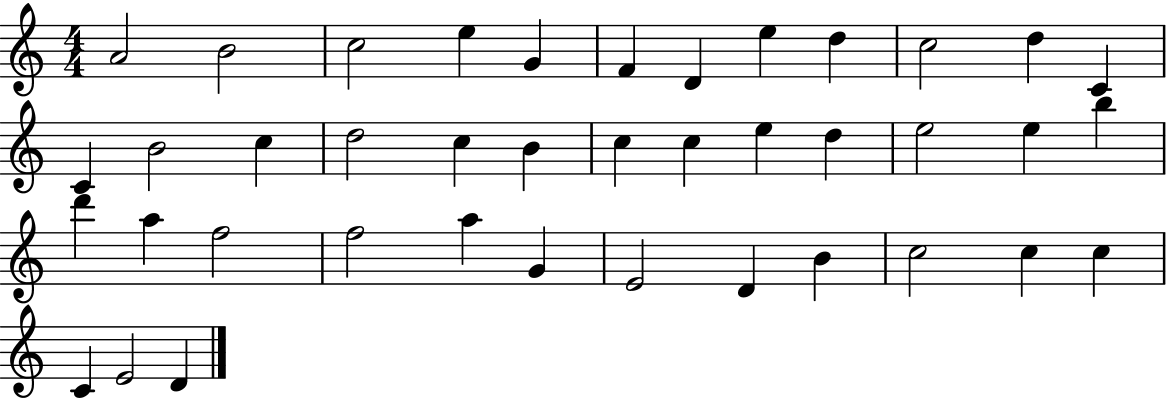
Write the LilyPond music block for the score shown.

{
  \clef treble
  \numericTimeSignature
  \time 4/4
  \key c \major
  a'2 b'2 | c''2 e''4 g'4 | f'4 d'4 e''4 d''4 | c''2 d''4 c'4 | \break c'4 b'2 c''4 | d''2 c''4 b'4 | c''4 c''4 e''4 d''4 | e''2 e''4 b''4 | \break d'''4 a''4 f''2 | f''2 a''4 g'4 | e'2 d'4 b'4 | c''2 c''4 c''4 | \break c'4 e'2 d'4 | \bar "|."
}